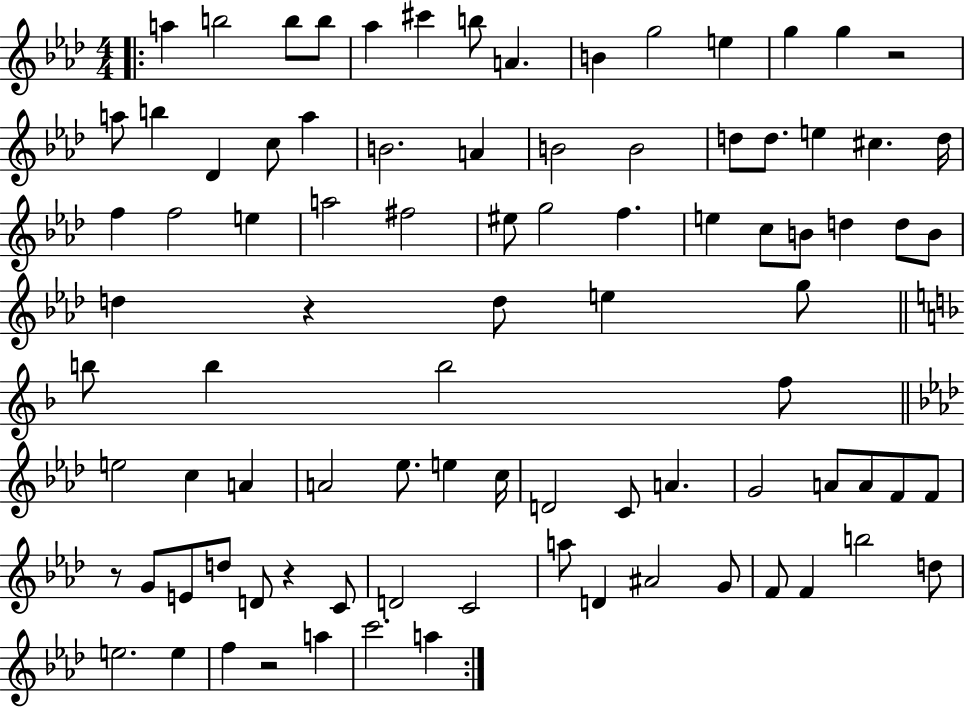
A5/q B5/h B5/e B5/e Ab5/q C#6/q B5/e A4/q. B4/q G5/h E5/q G5/q G5/q R/h A5/e B5/q Db4/q C5/e A5/q B4/h. A4/q B4/h B4/h D5/e D5/e. E5/q C#5/q. D5/s F5/q F5/h E5/q A5/h F#5/h E#5/e G5/h F5/q. E5/q C5/e B4/e D5/q D5/e B4/e D5/q R/q D5/e E5/q G5/e B5/e B5/q B5/h F5/e E5/h C5/q A4/q A4/h Eb5/e. E5/q C5/s D4/h C4/e A4/q. G4/h A4/e A4/e F4/e F4/e R/e G4/e E4/e D5/e D4/e R/q C4/e D4/h C4/h A5/e D4/q A#4/h G4/e F4/e F4/q B5/h D5/e E5/h. E5/q F5/q R/h A5/q C6/h. A5/q